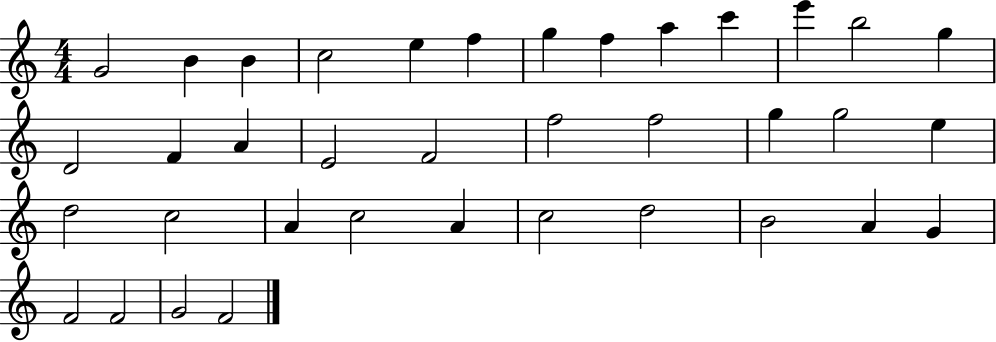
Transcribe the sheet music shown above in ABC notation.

X:1
T:
M:4/4
L:1/8
K:C
G4 B2 B2 | c4 e2 f2 | g2 f2 a2 c'2 | e'2 b4 g2 |
D4 F2 A2 | E4 F4 | f4 f4 | g2 g4 e2 |
d4 c4 | A2 c4 A2 | c4 d4 | B4 A2 G2 |
F4 F4 | G4 F4 |]